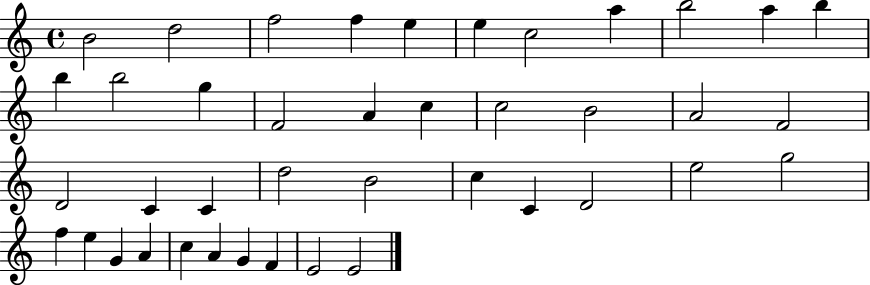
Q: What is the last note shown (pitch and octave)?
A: E4